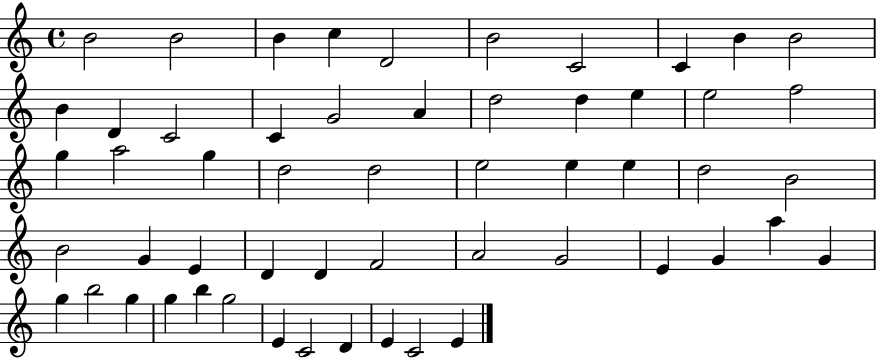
X:1
T:
M:C
L:1/8
K:C
B4 B4 | B2 c2 D4 | B4 C4 | C2 B2 B4 |
B2 D2 C4 | C2 G4 A2 | d4 d2 e2 | e4 f4 |
g2 a4 g2 | d4 d4 | e4 e2 e2 | d4 B4 |
B4 G2 E2 | D2 D2 F4 | A4 G4 | E2 G2 a2 G2 |
g2 b4 g2 | g2 b2 g4 | E2 C4 D2 | E2 C4 E2 |]